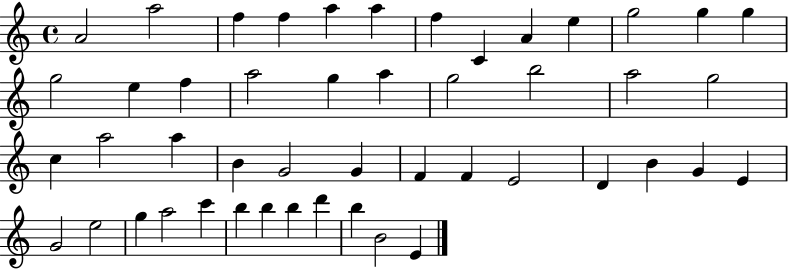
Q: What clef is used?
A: treble